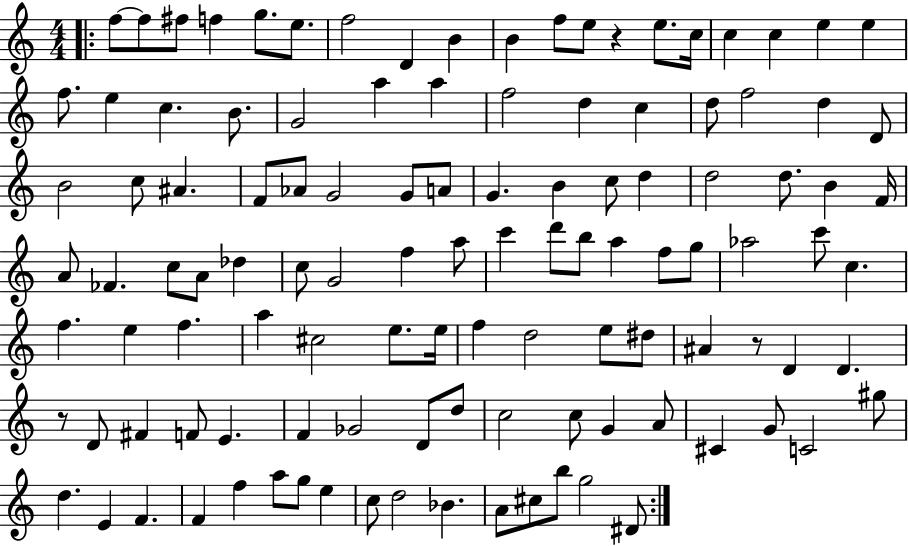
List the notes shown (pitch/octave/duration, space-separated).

F5/e F5/e F#5/e F5/q G5/e. E5/e. F5/h D4/q B4/q B4/q F5/e E5/e R/q E5/e. C5/s C5/q C5/q E5/q E5/q F5/e. E5/q C5/q. B4/e. G4/h A5/q A5/q F5/h D5/q C5/q D5/e F5/h D5/q D4/e B4/h C5/e A#4/q. F4/e Ab4/e G4/h G4/e A4/e G4/q. B4/q C5/e D5/q D5/h D5/e. B4/q F4/s A4/e Fb4/q. C5/e A4/e Db5/q C5/e G4/h F5/q A5/e C6/q D6/e B5/e A5/q F5/e G5/e Ab5/h C6/e C5/q. F5/q. E5/q F5/q. A5/q C#5/h E5/e. E5/s F5/q D5/h E5/e D#5/e A#4/q R/e D4/q D4/q. R/e D4/e F#4/q F4/e E4/q. F4/q Gb4/h D4/e D5/e C5/h C5/e G4/q A4/e C#4/q G4/e C4/h G#5/e D5/q. E4/q F4/q. F4/q F5/q A5/e G5/e E5/q C5/e D5/h Bb4/q. A4/e C#5/e B5/e G5/h D#4/e